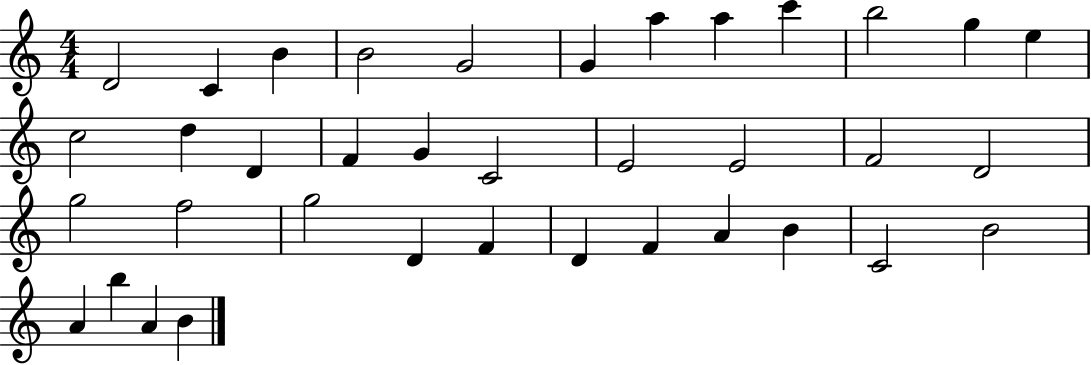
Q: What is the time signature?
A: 4/4